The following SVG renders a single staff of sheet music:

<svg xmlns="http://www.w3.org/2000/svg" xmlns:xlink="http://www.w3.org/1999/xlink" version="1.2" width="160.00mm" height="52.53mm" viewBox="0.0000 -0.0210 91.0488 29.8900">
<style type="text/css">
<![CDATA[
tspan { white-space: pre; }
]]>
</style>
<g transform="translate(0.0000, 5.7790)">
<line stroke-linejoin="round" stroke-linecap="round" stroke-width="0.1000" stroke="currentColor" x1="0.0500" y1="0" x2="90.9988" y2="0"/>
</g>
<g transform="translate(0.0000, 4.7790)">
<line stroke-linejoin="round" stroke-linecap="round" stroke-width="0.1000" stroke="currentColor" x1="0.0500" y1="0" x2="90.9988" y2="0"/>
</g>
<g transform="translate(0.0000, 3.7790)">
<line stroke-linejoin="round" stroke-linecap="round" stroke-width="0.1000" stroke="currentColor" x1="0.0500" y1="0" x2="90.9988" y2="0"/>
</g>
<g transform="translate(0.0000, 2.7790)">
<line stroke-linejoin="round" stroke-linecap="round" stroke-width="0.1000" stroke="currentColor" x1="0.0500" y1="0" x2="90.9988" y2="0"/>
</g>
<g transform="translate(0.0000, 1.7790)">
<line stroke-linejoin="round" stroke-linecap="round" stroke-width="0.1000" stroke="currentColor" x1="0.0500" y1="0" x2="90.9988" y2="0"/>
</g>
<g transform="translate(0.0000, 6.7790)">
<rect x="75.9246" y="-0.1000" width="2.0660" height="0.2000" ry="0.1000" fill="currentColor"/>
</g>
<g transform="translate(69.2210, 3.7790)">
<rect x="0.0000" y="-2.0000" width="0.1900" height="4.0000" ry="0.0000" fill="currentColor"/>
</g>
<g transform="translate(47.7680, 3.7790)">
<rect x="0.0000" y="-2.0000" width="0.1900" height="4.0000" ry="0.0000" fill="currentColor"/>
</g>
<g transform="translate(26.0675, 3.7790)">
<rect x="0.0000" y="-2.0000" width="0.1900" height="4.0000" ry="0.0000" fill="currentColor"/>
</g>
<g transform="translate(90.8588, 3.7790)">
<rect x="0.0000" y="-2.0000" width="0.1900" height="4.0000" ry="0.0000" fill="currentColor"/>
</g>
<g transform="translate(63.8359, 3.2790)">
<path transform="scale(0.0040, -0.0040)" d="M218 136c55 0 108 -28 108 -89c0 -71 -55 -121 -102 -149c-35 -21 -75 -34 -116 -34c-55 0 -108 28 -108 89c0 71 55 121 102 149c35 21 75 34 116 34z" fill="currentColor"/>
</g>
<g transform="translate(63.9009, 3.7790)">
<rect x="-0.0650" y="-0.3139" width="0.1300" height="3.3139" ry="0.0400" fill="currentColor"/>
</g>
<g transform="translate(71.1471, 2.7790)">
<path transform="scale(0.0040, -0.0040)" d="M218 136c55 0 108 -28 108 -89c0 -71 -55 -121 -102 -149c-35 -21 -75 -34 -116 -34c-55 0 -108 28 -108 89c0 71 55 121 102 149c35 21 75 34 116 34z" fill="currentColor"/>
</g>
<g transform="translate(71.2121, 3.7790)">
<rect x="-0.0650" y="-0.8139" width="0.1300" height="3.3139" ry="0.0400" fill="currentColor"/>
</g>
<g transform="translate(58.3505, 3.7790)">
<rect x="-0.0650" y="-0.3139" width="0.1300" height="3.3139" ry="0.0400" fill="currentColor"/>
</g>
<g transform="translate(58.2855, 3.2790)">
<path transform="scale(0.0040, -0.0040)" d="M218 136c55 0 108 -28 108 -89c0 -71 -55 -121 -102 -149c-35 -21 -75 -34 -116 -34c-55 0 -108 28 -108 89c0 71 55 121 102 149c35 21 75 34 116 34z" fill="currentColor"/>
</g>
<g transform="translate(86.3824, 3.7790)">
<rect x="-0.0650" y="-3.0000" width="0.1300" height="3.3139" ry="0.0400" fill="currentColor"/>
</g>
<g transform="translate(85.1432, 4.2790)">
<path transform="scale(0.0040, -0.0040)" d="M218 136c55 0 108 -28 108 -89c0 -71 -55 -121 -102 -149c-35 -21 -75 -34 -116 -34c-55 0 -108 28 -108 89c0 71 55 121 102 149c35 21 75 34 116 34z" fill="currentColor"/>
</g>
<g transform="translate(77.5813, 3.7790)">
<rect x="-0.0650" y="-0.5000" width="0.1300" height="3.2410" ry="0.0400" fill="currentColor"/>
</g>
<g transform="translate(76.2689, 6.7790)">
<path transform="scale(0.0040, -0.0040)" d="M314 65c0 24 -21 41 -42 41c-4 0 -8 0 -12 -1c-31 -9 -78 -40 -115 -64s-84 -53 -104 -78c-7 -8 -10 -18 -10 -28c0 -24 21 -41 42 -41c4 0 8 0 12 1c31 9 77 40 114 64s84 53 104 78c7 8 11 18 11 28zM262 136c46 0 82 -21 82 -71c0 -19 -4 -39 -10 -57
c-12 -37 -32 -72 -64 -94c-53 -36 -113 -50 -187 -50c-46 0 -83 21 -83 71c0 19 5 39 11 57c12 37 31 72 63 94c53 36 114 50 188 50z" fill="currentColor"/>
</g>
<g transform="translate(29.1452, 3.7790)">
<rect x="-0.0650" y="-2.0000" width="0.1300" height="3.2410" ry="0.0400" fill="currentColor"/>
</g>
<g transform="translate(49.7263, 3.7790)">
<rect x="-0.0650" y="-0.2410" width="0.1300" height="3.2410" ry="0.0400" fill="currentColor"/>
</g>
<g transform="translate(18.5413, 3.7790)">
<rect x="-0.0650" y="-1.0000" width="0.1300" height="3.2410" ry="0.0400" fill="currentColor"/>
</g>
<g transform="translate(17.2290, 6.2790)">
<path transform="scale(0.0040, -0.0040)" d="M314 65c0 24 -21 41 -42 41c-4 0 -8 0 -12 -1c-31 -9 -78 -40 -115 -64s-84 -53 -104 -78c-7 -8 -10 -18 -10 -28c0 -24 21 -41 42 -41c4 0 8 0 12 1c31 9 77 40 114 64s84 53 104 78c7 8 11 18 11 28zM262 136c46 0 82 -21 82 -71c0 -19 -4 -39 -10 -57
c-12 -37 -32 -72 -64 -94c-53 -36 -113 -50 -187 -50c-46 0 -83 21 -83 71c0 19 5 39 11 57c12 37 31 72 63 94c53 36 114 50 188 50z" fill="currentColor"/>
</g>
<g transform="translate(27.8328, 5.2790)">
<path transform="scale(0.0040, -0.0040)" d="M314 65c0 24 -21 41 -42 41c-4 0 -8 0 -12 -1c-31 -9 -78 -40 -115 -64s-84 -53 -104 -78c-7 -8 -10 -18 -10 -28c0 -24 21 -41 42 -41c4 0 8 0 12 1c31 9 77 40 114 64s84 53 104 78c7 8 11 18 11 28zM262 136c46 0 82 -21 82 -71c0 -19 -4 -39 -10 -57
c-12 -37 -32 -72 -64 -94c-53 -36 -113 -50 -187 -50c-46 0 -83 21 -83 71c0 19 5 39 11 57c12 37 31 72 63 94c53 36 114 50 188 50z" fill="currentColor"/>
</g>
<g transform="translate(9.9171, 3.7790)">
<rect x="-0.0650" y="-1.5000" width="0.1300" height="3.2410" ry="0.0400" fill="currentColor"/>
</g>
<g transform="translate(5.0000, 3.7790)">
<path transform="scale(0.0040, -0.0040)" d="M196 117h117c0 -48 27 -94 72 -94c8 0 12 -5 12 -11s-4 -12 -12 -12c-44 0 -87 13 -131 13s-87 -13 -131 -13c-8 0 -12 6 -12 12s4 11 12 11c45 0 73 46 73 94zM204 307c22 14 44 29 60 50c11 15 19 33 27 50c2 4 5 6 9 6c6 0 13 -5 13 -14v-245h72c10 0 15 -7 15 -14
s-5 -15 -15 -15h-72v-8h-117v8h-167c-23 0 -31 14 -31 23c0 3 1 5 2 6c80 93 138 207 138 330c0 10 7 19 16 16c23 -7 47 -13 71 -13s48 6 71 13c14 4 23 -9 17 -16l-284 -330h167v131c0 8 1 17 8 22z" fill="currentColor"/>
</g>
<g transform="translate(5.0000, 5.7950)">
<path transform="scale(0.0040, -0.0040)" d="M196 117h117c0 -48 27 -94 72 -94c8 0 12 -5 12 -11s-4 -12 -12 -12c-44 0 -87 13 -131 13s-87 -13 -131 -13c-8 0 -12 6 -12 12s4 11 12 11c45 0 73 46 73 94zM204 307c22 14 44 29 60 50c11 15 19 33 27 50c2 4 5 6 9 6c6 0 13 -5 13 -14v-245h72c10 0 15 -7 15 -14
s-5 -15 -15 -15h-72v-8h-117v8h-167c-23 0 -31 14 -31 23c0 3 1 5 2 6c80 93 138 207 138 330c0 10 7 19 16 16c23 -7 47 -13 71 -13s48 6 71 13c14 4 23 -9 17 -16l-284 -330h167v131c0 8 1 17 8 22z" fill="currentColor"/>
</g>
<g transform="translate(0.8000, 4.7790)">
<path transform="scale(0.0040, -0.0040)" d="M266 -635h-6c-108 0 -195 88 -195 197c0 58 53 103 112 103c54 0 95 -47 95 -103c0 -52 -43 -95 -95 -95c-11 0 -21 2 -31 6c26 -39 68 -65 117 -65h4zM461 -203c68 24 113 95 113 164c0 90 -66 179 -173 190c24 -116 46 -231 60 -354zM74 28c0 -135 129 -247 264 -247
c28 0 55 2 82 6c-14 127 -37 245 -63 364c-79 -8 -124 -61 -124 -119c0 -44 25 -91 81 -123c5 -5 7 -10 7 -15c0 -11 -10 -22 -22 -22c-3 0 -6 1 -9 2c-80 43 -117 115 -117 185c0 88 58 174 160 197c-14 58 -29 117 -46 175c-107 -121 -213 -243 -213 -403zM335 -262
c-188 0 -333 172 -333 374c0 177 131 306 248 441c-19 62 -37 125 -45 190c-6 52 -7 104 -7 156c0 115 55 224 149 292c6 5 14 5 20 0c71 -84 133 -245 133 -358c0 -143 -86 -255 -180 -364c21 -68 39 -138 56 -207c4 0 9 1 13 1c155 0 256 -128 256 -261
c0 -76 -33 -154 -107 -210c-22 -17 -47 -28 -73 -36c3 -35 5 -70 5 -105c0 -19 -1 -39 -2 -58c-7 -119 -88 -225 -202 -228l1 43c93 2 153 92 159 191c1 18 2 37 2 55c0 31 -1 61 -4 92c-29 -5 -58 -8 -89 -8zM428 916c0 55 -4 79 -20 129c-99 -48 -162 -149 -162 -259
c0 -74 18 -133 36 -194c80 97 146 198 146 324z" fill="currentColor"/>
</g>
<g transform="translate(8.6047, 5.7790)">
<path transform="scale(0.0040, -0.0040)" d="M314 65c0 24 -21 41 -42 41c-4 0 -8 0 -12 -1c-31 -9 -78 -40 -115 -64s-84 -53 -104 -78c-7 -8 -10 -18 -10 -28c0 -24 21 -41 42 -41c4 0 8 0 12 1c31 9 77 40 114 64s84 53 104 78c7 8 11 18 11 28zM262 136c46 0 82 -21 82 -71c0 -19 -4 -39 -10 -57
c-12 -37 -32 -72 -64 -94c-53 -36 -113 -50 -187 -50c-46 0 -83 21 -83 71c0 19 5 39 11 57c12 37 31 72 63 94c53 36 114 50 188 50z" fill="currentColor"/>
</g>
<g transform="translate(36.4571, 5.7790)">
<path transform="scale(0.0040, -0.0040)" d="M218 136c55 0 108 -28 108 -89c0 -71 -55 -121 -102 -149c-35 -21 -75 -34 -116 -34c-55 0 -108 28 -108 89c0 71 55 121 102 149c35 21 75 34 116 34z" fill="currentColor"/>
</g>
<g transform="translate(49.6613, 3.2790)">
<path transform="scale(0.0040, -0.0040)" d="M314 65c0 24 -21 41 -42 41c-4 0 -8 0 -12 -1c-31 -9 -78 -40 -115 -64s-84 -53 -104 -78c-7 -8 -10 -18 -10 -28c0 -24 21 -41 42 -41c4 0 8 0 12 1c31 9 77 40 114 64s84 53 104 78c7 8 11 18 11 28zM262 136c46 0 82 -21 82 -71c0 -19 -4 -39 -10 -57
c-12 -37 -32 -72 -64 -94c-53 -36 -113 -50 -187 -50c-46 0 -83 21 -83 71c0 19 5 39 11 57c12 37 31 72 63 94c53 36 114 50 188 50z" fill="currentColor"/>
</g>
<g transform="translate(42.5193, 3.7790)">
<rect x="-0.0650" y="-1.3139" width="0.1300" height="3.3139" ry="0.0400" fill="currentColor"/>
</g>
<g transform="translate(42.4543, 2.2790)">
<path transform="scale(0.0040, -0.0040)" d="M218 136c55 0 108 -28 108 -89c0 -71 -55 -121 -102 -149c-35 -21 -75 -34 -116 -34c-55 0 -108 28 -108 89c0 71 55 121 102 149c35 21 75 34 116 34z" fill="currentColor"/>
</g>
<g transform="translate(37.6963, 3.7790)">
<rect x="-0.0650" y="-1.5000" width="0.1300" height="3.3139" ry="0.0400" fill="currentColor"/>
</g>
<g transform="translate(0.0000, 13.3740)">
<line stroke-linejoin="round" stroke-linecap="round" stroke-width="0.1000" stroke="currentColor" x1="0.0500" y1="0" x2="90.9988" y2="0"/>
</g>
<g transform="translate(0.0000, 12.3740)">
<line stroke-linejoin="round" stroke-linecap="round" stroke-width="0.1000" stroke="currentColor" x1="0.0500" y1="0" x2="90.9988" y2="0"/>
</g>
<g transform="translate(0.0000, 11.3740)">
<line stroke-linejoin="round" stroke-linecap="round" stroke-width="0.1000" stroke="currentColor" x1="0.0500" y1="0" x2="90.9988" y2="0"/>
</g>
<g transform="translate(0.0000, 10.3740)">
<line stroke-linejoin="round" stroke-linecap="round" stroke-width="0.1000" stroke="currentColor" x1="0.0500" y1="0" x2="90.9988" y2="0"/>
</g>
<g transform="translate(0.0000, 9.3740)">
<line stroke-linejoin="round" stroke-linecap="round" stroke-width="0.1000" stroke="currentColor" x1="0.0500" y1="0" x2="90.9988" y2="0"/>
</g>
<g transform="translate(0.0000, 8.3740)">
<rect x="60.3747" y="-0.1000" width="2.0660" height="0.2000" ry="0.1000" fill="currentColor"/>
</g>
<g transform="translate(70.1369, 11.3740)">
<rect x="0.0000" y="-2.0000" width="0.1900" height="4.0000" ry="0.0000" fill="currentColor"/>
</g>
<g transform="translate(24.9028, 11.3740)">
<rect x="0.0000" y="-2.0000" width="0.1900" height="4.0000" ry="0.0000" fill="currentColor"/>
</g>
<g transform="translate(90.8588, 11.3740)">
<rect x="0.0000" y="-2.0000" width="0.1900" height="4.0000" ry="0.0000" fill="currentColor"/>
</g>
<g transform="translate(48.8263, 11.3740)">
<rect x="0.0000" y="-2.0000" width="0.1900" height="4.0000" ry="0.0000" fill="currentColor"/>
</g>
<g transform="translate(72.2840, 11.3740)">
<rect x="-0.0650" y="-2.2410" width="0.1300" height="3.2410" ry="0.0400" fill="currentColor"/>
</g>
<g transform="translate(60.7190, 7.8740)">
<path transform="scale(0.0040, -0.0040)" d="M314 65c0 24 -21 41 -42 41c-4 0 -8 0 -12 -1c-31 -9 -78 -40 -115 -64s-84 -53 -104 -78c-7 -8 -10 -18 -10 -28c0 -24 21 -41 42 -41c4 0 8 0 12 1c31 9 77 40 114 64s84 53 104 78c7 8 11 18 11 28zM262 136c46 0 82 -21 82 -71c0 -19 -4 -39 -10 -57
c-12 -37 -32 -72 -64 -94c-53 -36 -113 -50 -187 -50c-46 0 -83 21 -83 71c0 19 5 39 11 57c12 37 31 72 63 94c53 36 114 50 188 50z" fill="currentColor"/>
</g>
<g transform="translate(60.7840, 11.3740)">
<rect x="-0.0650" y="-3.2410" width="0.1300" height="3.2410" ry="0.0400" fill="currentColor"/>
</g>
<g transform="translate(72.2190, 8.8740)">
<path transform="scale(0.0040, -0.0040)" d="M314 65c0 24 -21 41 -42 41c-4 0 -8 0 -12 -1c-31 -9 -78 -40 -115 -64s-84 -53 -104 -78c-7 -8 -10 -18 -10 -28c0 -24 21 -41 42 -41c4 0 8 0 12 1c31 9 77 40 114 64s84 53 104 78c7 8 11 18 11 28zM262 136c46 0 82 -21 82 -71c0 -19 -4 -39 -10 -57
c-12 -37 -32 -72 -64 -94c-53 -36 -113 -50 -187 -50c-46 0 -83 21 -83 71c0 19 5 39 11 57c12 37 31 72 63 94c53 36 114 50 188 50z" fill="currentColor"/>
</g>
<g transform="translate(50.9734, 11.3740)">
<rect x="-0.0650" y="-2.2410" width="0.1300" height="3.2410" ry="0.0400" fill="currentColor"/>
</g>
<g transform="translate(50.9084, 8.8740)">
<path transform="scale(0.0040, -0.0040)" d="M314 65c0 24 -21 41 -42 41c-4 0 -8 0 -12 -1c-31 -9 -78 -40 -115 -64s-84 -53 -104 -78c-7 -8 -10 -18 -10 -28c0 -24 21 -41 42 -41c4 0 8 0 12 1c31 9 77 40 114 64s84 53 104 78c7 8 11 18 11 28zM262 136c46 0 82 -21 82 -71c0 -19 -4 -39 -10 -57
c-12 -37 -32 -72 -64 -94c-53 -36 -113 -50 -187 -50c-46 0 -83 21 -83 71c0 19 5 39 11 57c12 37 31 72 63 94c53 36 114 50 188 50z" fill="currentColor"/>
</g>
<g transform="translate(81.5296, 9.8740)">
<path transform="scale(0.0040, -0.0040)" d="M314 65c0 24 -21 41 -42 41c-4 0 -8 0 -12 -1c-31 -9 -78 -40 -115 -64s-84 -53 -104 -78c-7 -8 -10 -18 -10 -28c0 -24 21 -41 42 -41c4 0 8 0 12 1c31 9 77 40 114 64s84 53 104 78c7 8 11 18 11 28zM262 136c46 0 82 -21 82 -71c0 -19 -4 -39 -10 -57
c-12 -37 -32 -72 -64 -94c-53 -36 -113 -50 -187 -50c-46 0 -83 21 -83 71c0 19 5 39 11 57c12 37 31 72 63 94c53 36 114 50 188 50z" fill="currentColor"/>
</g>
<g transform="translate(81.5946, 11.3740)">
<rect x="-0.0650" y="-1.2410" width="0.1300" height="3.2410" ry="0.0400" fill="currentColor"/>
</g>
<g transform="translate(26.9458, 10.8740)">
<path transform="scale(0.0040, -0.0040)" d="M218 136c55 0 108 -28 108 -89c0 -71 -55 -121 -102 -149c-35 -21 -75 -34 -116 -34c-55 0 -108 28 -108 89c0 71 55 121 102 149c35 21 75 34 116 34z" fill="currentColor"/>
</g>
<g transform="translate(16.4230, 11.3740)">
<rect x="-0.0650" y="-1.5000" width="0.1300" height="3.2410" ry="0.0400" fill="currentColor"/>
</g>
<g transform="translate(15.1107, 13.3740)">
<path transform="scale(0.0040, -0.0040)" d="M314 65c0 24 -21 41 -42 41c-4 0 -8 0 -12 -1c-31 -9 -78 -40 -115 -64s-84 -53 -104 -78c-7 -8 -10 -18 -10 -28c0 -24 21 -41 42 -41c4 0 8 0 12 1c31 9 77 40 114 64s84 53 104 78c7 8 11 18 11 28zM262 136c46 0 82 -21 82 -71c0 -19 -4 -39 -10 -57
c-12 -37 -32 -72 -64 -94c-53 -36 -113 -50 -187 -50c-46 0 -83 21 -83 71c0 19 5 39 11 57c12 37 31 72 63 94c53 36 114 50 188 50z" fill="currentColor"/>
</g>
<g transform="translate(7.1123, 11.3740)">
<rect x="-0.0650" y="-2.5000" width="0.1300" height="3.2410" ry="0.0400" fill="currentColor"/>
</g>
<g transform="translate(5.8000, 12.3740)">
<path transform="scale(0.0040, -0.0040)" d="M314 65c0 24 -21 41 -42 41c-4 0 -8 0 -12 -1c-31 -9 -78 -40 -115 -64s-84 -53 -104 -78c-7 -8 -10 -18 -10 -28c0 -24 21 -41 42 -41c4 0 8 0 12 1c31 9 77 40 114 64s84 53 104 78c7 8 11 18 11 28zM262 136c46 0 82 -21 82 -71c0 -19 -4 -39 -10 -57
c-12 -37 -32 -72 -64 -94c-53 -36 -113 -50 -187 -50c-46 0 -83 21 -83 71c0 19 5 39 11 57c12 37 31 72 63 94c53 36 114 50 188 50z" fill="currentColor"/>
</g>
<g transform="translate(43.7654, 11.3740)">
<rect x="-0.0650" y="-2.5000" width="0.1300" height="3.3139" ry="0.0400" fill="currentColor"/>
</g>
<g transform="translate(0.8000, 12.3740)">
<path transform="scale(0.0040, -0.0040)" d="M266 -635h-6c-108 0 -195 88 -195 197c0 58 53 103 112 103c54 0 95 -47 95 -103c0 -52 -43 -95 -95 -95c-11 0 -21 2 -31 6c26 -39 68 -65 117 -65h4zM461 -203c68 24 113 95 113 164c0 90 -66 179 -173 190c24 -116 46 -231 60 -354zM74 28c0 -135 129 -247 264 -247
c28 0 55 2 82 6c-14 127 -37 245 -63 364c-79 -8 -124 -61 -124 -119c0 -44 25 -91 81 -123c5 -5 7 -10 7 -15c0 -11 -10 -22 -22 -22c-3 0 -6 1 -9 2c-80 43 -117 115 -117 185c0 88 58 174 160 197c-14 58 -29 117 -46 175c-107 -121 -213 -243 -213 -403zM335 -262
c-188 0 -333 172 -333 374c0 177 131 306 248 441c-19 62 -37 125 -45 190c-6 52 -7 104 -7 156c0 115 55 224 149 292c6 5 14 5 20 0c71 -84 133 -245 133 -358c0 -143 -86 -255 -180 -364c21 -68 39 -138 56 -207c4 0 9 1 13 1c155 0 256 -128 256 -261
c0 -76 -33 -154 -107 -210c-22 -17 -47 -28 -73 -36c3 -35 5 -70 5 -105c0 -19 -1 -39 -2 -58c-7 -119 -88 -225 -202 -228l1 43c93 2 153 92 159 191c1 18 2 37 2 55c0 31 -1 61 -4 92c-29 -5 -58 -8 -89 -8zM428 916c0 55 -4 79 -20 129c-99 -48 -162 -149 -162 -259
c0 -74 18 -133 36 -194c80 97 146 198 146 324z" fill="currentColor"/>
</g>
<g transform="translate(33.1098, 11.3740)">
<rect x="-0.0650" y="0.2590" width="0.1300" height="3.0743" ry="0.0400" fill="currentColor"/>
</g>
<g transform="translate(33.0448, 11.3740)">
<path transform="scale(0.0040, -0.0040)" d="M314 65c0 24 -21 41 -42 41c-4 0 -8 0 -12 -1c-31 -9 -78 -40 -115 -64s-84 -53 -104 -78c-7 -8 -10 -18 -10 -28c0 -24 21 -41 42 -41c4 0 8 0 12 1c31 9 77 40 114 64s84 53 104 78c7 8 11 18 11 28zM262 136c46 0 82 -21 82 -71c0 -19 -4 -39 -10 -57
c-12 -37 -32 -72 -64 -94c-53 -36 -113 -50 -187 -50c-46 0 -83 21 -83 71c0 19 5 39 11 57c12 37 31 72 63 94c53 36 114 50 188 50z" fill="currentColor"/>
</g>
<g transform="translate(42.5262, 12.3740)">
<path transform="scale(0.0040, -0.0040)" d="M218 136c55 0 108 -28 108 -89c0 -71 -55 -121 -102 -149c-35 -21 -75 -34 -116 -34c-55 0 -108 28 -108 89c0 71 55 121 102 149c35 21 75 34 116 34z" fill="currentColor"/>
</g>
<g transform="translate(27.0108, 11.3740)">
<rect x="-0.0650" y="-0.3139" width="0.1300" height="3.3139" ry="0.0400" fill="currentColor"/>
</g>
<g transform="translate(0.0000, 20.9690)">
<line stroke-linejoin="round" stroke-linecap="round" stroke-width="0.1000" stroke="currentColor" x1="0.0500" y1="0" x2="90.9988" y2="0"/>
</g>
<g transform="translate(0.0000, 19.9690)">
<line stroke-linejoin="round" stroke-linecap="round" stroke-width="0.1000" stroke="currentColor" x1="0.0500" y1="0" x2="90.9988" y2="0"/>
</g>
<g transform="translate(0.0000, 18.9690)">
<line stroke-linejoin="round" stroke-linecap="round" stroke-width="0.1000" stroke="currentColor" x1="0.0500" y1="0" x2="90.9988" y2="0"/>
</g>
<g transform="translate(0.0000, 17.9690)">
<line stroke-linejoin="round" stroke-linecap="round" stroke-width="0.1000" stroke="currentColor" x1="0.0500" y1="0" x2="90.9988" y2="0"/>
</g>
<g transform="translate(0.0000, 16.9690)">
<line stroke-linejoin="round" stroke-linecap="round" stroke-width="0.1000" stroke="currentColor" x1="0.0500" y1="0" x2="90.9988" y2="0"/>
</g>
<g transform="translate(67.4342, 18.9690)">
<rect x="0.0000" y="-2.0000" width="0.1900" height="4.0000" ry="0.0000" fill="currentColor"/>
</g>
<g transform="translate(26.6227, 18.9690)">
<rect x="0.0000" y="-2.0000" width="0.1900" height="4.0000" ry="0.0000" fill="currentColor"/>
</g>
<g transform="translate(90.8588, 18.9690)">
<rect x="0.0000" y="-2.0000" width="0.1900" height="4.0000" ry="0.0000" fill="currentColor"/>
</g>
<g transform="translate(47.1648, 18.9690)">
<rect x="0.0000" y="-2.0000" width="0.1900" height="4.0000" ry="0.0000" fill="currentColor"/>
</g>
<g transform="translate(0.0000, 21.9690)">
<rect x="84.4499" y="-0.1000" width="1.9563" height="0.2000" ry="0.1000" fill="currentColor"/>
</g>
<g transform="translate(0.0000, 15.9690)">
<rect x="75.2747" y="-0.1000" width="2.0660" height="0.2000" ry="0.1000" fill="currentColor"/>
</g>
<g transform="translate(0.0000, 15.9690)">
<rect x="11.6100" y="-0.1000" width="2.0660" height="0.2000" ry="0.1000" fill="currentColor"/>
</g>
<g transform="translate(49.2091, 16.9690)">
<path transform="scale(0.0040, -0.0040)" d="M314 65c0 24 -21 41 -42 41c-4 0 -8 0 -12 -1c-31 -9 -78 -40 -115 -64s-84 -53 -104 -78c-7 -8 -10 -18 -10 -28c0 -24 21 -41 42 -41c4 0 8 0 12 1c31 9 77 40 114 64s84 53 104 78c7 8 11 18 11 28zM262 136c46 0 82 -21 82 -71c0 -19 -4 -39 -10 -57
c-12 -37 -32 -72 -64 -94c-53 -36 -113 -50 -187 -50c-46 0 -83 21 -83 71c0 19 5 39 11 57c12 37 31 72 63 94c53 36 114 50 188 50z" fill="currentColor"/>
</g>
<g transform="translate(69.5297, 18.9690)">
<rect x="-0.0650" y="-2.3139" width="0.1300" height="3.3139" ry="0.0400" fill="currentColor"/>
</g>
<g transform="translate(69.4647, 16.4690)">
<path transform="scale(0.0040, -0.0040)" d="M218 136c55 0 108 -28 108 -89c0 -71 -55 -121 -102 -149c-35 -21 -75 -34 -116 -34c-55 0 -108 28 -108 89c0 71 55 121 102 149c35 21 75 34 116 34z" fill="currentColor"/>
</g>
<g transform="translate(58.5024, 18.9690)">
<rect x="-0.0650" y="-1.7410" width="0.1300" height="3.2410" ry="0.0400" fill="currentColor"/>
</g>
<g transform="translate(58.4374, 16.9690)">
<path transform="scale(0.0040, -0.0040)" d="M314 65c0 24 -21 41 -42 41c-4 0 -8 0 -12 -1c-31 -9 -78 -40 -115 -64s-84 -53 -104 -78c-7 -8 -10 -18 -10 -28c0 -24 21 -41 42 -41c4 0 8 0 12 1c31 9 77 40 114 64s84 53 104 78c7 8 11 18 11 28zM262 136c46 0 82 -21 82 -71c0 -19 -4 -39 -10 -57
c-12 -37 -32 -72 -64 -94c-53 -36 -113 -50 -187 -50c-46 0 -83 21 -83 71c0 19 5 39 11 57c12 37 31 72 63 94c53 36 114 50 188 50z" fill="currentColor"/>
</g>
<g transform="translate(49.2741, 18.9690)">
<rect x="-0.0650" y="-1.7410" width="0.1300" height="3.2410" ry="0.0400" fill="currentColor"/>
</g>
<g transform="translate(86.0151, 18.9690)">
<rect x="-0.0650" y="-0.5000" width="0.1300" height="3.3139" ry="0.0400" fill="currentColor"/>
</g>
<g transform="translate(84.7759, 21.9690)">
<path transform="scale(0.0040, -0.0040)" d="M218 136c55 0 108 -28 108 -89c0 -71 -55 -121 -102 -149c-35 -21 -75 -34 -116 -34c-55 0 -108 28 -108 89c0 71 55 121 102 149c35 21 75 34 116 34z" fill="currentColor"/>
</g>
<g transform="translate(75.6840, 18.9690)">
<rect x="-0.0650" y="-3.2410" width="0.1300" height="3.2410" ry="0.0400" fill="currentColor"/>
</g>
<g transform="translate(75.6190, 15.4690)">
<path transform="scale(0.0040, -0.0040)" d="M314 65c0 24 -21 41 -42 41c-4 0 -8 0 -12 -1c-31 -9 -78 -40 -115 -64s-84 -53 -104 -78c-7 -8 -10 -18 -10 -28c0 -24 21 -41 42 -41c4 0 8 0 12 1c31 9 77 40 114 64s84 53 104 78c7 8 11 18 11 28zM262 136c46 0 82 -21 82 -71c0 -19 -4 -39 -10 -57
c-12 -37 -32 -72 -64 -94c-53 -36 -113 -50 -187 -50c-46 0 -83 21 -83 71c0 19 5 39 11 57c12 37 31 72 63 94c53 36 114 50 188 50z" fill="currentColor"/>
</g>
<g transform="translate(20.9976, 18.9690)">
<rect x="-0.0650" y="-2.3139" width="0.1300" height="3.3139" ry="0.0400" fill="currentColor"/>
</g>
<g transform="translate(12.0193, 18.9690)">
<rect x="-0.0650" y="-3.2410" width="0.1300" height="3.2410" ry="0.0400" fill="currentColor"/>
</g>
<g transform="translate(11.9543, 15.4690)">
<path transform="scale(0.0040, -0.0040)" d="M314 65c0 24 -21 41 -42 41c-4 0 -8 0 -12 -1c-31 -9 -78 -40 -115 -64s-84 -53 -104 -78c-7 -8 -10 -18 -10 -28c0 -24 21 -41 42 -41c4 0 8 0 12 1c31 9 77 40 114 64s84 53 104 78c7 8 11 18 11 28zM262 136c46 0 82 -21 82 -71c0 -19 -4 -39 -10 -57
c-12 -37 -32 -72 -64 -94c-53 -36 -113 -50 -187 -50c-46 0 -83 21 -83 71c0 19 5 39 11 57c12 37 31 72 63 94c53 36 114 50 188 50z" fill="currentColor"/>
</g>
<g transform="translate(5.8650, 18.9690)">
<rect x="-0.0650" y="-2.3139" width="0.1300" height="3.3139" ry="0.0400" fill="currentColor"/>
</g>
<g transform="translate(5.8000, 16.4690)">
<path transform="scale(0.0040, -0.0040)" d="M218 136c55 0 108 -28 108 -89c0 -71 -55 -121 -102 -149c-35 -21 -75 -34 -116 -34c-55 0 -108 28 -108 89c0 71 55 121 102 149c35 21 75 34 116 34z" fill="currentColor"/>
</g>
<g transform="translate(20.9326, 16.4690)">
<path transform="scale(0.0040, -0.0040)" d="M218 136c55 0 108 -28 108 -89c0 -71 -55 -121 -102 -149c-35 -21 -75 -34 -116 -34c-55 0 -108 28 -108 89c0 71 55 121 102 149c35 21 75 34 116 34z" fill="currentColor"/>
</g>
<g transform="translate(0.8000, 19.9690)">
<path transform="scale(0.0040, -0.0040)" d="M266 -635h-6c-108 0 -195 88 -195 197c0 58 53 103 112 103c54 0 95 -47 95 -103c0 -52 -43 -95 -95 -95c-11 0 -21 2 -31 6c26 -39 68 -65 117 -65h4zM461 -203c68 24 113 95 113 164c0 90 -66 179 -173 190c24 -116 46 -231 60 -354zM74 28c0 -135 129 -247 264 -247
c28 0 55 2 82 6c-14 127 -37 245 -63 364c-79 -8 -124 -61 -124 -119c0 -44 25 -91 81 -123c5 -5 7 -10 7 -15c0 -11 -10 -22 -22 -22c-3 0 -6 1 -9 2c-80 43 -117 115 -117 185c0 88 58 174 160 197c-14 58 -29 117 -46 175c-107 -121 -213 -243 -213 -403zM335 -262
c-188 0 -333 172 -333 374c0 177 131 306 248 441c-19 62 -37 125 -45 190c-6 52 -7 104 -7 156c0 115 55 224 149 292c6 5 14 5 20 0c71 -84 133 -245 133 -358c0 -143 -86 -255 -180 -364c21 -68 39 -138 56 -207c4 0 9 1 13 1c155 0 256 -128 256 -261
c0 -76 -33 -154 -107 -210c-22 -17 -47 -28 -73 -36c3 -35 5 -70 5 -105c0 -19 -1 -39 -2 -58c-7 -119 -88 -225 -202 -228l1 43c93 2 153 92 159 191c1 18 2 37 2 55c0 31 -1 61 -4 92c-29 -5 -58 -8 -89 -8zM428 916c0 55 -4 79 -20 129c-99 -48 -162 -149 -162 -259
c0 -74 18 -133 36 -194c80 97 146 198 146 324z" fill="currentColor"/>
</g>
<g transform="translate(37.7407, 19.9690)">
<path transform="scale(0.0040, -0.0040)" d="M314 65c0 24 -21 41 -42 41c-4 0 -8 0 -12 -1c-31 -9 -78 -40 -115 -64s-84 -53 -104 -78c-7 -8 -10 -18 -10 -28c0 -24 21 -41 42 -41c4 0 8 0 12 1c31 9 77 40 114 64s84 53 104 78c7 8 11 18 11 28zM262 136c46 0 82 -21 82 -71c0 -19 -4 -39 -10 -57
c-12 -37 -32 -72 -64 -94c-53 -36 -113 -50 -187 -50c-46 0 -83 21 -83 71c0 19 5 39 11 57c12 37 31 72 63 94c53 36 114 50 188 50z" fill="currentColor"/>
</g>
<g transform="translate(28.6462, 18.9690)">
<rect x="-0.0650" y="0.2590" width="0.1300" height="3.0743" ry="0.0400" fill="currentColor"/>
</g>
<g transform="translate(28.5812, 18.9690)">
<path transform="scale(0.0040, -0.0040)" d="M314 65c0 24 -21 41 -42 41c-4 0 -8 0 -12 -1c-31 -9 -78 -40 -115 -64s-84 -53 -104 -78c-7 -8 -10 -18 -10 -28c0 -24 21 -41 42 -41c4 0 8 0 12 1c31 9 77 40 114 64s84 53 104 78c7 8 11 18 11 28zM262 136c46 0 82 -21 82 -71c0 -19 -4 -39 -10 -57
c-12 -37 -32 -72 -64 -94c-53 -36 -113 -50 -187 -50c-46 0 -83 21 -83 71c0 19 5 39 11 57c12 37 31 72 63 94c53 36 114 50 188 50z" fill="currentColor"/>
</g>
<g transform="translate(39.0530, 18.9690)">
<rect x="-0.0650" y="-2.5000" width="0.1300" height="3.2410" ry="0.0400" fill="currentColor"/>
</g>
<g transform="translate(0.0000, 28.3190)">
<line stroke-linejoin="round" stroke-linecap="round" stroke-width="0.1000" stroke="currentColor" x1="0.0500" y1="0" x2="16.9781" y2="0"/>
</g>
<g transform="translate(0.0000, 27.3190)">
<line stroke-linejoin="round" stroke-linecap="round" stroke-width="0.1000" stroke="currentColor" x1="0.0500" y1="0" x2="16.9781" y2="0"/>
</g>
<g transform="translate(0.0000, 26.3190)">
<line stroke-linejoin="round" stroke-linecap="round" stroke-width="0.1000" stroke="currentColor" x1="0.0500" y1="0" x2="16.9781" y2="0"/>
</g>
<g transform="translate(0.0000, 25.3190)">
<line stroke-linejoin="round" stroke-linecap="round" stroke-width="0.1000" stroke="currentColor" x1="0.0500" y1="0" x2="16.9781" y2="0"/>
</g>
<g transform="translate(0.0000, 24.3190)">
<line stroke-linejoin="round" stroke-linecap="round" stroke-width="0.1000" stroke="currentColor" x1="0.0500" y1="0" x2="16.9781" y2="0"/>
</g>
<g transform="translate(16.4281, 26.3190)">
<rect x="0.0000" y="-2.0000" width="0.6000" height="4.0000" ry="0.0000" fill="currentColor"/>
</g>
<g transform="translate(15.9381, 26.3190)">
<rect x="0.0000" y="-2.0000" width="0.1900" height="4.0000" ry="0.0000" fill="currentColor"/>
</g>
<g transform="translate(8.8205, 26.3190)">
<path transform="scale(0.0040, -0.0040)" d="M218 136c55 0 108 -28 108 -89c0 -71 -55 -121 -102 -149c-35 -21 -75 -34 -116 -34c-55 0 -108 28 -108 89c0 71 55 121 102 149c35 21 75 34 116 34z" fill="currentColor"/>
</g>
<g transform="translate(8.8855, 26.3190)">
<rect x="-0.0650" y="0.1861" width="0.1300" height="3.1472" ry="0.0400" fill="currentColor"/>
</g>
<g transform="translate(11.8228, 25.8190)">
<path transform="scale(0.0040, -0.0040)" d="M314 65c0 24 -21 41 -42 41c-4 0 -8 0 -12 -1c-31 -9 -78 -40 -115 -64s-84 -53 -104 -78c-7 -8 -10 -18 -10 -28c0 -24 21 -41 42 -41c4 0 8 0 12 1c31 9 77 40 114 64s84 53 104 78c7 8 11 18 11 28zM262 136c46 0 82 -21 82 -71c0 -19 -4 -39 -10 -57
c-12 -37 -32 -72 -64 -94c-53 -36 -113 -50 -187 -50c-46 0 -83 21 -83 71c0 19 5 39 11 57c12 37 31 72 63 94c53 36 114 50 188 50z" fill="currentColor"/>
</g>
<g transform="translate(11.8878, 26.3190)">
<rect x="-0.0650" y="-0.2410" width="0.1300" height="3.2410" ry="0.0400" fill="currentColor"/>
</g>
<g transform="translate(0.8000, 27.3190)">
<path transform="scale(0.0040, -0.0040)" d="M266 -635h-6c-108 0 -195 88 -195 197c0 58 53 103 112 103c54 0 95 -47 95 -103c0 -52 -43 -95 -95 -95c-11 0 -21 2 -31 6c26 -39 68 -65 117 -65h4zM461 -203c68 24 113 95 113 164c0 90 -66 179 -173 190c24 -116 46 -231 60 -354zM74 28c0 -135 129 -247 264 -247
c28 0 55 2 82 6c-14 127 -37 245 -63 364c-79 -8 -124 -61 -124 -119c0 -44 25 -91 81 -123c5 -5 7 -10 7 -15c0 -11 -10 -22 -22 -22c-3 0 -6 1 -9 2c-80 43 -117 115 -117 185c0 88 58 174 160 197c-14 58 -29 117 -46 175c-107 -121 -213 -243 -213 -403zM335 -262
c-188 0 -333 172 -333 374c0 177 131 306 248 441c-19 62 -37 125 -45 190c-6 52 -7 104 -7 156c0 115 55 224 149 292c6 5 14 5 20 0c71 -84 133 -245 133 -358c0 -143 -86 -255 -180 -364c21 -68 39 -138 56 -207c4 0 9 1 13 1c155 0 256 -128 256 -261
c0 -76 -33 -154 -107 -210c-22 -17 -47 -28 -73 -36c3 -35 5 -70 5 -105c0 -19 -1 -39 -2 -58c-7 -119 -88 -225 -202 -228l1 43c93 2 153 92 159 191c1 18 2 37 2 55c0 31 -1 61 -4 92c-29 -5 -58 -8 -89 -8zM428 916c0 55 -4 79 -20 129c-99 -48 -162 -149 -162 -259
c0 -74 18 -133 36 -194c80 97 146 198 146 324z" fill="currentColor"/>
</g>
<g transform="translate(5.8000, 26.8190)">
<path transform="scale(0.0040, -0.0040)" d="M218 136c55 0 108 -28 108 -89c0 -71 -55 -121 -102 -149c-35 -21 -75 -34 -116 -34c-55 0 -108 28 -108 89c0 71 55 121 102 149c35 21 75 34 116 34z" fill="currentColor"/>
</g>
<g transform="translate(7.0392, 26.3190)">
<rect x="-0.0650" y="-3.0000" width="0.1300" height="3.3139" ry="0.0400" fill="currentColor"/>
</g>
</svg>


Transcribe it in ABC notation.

X:1
T:
M:4/4
L:1/8
K:C
E4 D4 | F4 E2 e2 | c4 c2 c2 | d2 C4 A2 |
G4 E4 | c2 B4 G2 | g4 b4 | g4 e4 |
g2 b4 g2 | B4 G4 | f4 f4 | g2 b4 C2 |
A2 B2 c4 |]